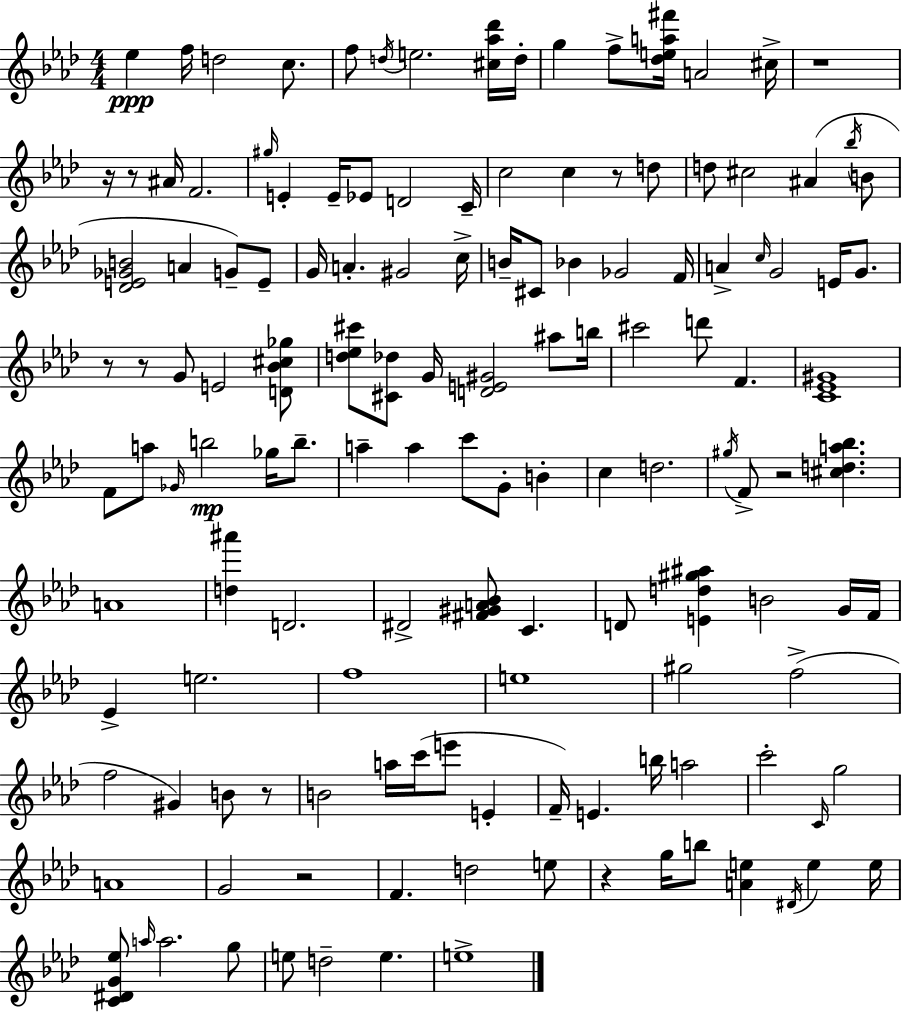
{
  \clef treble
  \numericTimeSignature
  \time 4/4
  \key f \minor
  ees''4\ppp f''16 d''2 c''8. | f''8 \acciaccatura { d''16 } e''2. <cis'' aes'' des'''>16 d''16-. | g''4 f''8-> <des'' e'' a'' fis'''>16 a'2 cis''16-> | r1 | \break r16 r8 ais'16 f'2. | \grace { gis''16 } e'4-. e'16-- ees'8 d'2 c'16-- | c''2 c''4 r8 d''8 | d''8 cis''2 ais'4( \acciaccatura { bes''16 } b'8 | \break <des' e' ges' b'>2 a'4 g'8--) e'8-- | g'16 a'4.-. gis'2 c''16-> | b'16-- cis'8 bes'4 ges'2 f'16 | a'4-> \grace { c''16 } g'2 e'16 g'8. | \break r8 r8 g'8 e'2 <d' bes' cis'' ges''>8 | <d'' ees'' cis'''>8 <cis' des''>8 g'16 <d' e' gis'>2 ais''8 b''16 | cis'''2 d'''8 f'4. | <c' ees' gis'>1 | \break f'8 a''8 \grace { ges'16 }\mp b''2 ges''16 b''8.-- | a''4-- a''4 c'''8 g'8-. b'4-. | c''4 d''2. | \acciaccatura { gis''16 } f'8-> r2 <cis'' d'' a'' bes''>4. | \break a'1 | <d'' ais'''>4 d'2. | dis'2-> <fis' gis' a' bes'>8 c'4. | d'8 <e' d'' gis'' ais''>4 b'2 g'16 f'16 | \break ees'4-> e''2. | f''1 | e''1 | gis''2 f''2->( | \break f''2 gis'4) b'8 r8 | b'2 a''16 c'''16( e'''8 e'4-. | f'16--) e'4. b''16 a''2 | c'''2-. \grace { c'16 } g''2 | \break a'1 | g'2 r2 | f'4. d''2 e''8 | r4 g''16 b''8 <a' e''>4 \acciaccatura { dis'16 } e''4 e''16 | \break <c' dis' g' ees''>8 \grace { a''16 } a''2. g''8 | e''8 d''2-- e''4. | e''1-> | \bar "|."
}